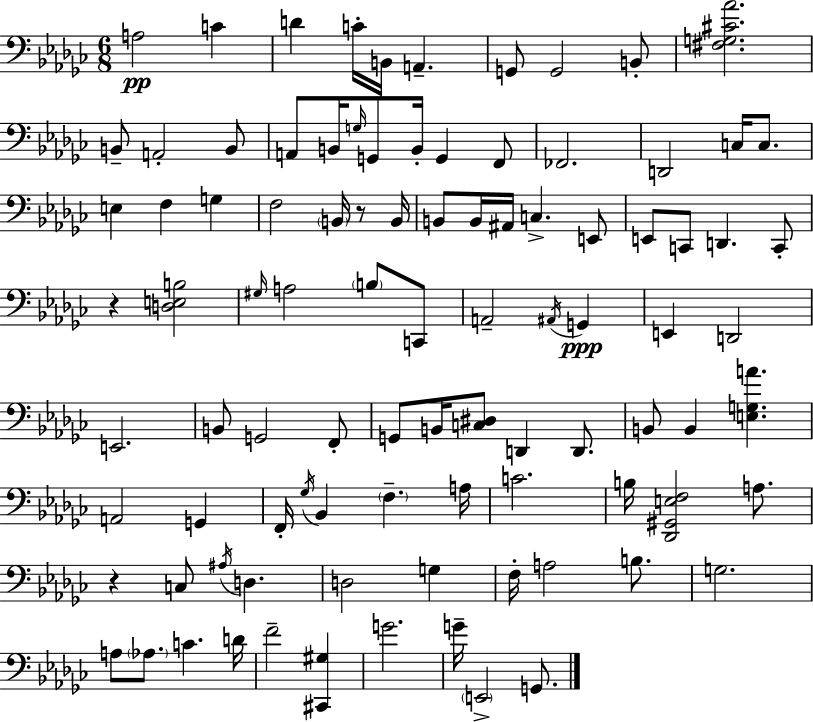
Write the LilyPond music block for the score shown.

{
  \clef bass
  \numericTimeSignature
  \time 6/8
  \key ees \minor
  a2\pp c'4 | d'4 c'16-. b,16 a,4.-- | g,8 g,2 b,8-. | <fis g cis' aes'>2. | \break b,8-- a,2-. b,8 | a,8 b,16 \grace { g16 } g,8 b,16-. g,4 f,8 | fes,2. | d,2 c16 c8. | \break e4 f4 g4 | f2 \parenthesize b,16 r8 b,16 | b,8 b,16 ais,16 c4.-> e,8 | e,8 c,8 d,4. c,8-. | \break r4 <d e b>2 | \grace { gis16 } a2 \parenthesize b8 c,8 | a,2-- \acciaccatura { ais,16 }\ppp g,4 | e,4 d,2 | \break e,2. | b,8 g,2 f,8-. | g,8 b,16 <c dis>8 d,4 d,8. | b,8 b,4 <e g a'>4. | \break a,2 g,4 | f,16-. \acciaccatura { ges16 } bes,4 \parenthesize f4.-- a16 | c'2. | b16 <des, gis, e f>2 a8. | \break r4 c8 \acciaccatura { ais16 } d4. | d2 g4 | f16-. a2 b8. | g2. | \break a8 \parenthesize aes8. c'4. d'16 | f'2-- <cis, gis>4 | g'2. | g'16-- \parenthesize e,2-> g,8. | \break \bar "|."
}